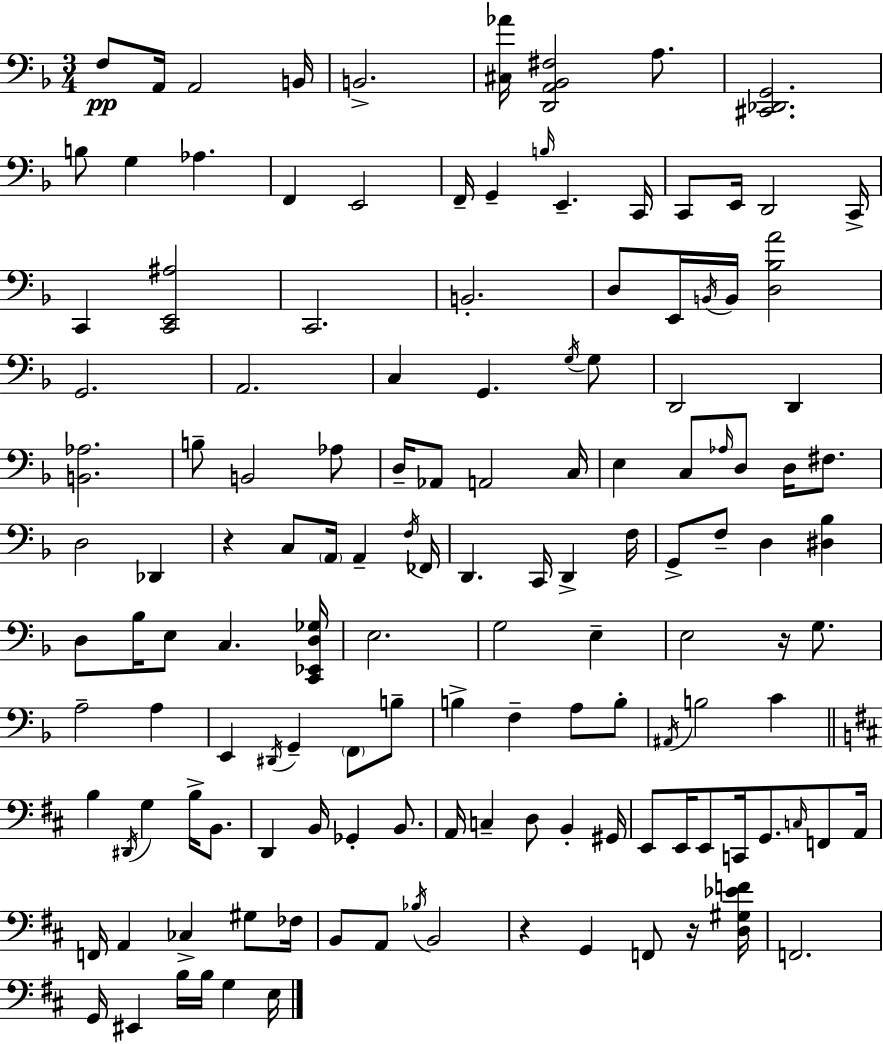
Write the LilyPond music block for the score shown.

{
  \clef bass
  \numericTimeSignature
  \time 3/4
  \key d \minor
  f8\pp a,16 a,2 b,16 | b,2.-> | <cis aes'>16 <d, a, bes, fis>2 a8. | <cis, des, g,>2. | \break b8 g4 aes4. | f,4 e,2 | f,16-- g,4-- \grace { b16 } e,4.-- c,16 | c,8 e,16 d,2 c,16-> | \break c,4 <c, e, ais>2 | c,2. | b,2.-. | d8 e,16 \acciaccatura { b,16 } b,16 <d bes a'>2 | \break g,2. | a,2. | c4 g,4. \acciaccatura { g16 } g8 | d,2 d,4 | \break <b, aes>2. | b8-- b,2 aes8 | d16-- aes,8 a,2 c16 | e4 c8 \grace { aes16 } d8 d16 fis8. | \break d2 des,4 | r4 c8 \parenthesize a,16 a,4-- \acciaccatura { f16 } fes,16 | d,4. c,16 d,4-> f16 | g,8-> f8-- d4 <dis bes>4 | \break d8 bes16 e8 c4. <c, ees, d ges>16 | e2. | g2 e4-- | e2 r16 g8. | \break a2-- a4 | e,4 \acciaccatura { dis,16 } g,4-- \parenthesize f,8 b8-- | b4-> f4-- a8 b8-. | \acciaccatura { ais,16 } b2 c'4 | \break \bar "||" \break \key d \major b4 \acciaccatura { dis,16 } g4 b16-> b,8. | d,4 b,16 ges,4-. b,8. | a,16 c4-- d8 b,4-. gis,16 | e,8 e,16 e,8 c,16 g,8. \grace { c16 } f,8 a,16 | \break f,16 a,4 ces4-> gis8 fes16 | b,8 a,8 \acciaccatura { bes16 } b,2 | r4 g,4 f,8 r16 <d gis ees' f'>16 | f,2. | \break g,16 eis,4 b16 b16 g4 e16 | \bar "|."
}